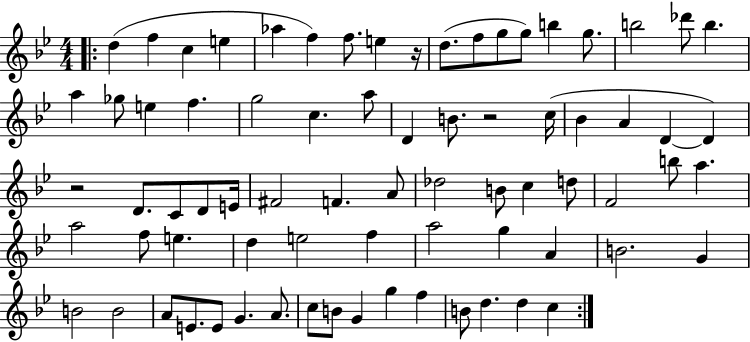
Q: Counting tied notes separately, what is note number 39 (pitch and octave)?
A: Db5